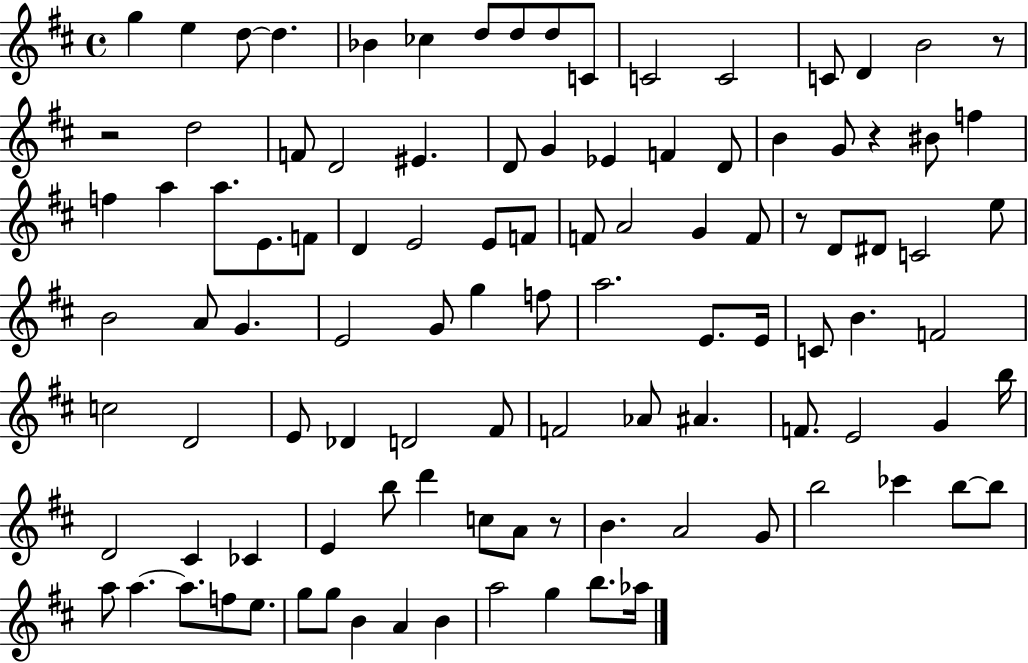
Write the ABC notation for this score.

X:1
T:
M:C
L:1/8
K:D
g2 e2 d- d3 | _B2 _c2 d d d =C | =C4 =C4 | =C D2 B4 z |
z4 d4 | =F D4 ^E3 | D G2 _E2 =F2 D | B2 G z2 ^B =f2 |
=f2 a2 a3/2 E3/2 =F | D2 E4 E =F | =F A4 G2 =F | z D ^D =C4 e |
B4 A G3 | E4 G g2 =f | a6 E3/2 E/2 | =C B3 =F4 |
=c4 D4 | E _D2 =D4 F | =F4 _A ^A3 | =F3/2 E4 G2 b/2 |
D4 C2 _C2 | E2 b d'2 =c A z | B3 A4 G | b4 _c'2 b- b |
a a3- a3/2 =f e3/2 | g g B2 A2 B2 | a4 g2 b3/2 _a/2 |]